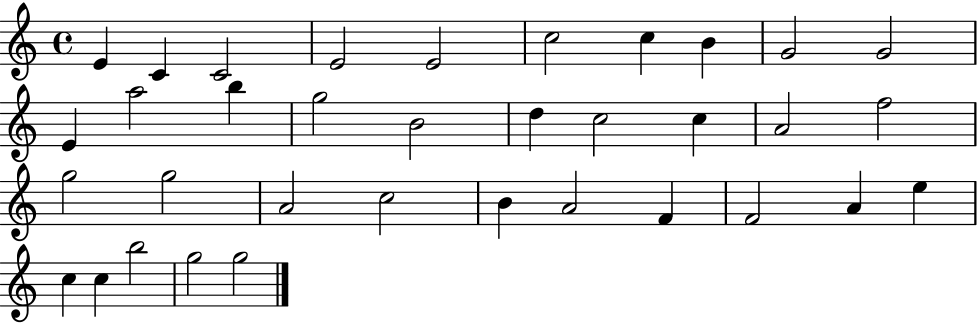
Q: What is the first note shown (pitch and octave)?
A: E4